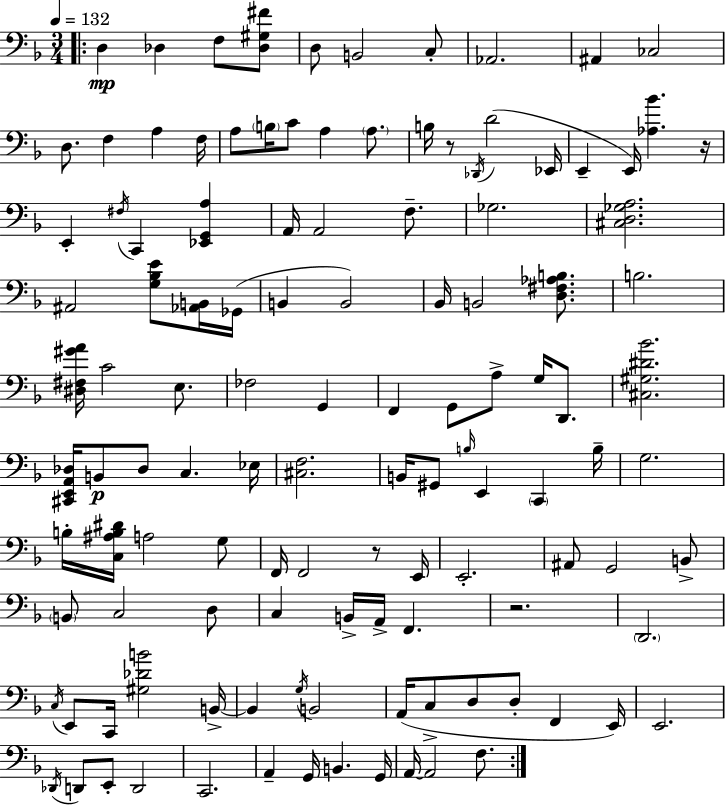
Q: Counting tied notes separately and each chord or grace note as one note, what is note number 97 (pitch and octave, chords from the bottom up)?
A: A2